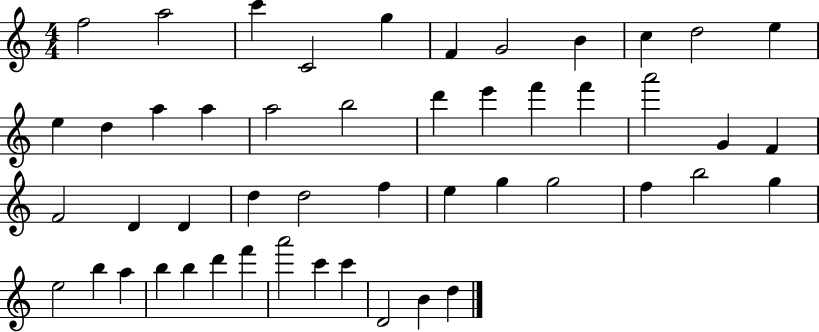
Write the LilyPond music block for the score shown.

{
  \clef treble
  \numericTimeSignature
  \time 4/4
  \key c \major
  f''2 a''2 | c'''4 c'2 g''4 | f'4 g'2 b'4 | c''4 d''2 e''4 | \break e''4 d''4 a''4 a''4 | a''2 b''2 | d'''4 e'''4 f'''4 f'''4 | a'''2 g'4 f'4 | \break f'2 d'4 d'4 | d''4 d''2 f''4 | e''4 g''4 g''2 | f''4 b''2 g''4 | \break e''2 b''4 a''4 | b''4 b''4 d'''4 f'''4 | a'''2 c'''4 c'''4 | d'2 b'4 d''4 | \break \bar "|."
}